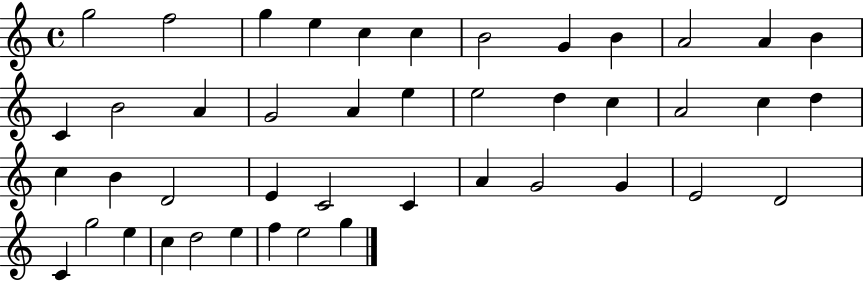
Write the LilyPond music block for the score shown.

{
  \clef treble
  \time 4/4
  \defaultTimeSignature
  \key c \major
  g''2 f''2 | g''4 e''4 c''4 c''4 | b'2 g'4 b'4 | a'2 a'4 b'4 | \break c'4 b'2 a'4 | g'2 a'4 e''4 | e''2 d''4 c''4 | a'2 c''4 d''4 | \break c''4 b'4 d'2 | e'4 c'2 c'4 | a'4 g'2 g'4 | e'2 d'2 | \break c'4 g''2 e''4 | c''4 d''2 e''4 | f''4 e''2 g''4 | \bar "|."
}